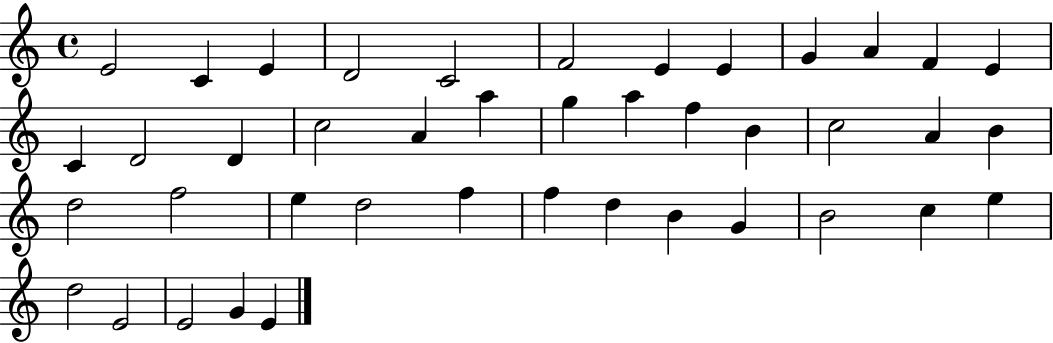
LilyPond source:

{
  \clef treble
  \time 4/4
  \defaultTimeSignature
  \key c \major
  e'2 c'4 e'4 | d'2 c'2 | f'2 e'4 e'4 | g'4 a'4 f'4 e'4 | \break c'4 d'2 d'4 | c''2 a'4 a''4 | g''4 a''4 f''4 b'4 | c''2 a'4 b'4 | \break d''2 f''2 | e''4 d''2 f''4 | f''4 d''4 b'4 g'4 | b'2 c''4 e''4 | \break d''2 e'2 | e'2 g'4 e'4 | \bar "|."
}